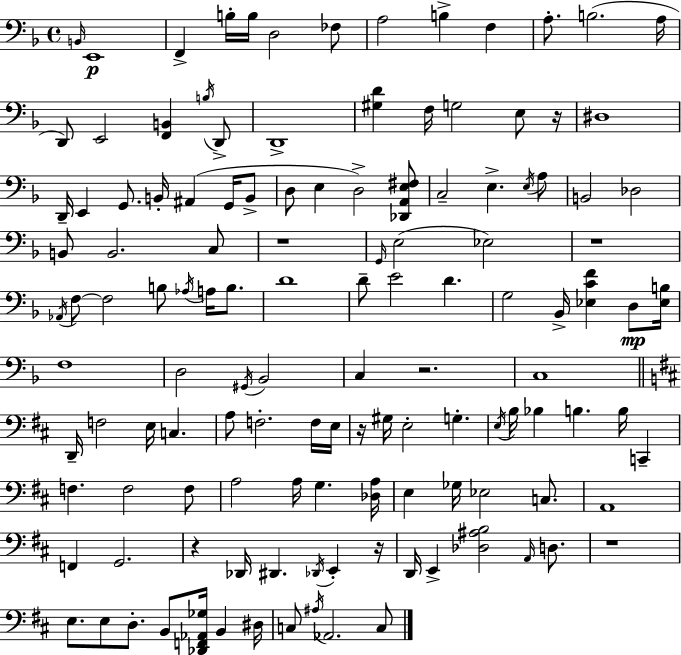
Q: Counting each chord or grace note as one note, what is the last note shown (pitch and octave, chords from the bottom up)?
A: C3